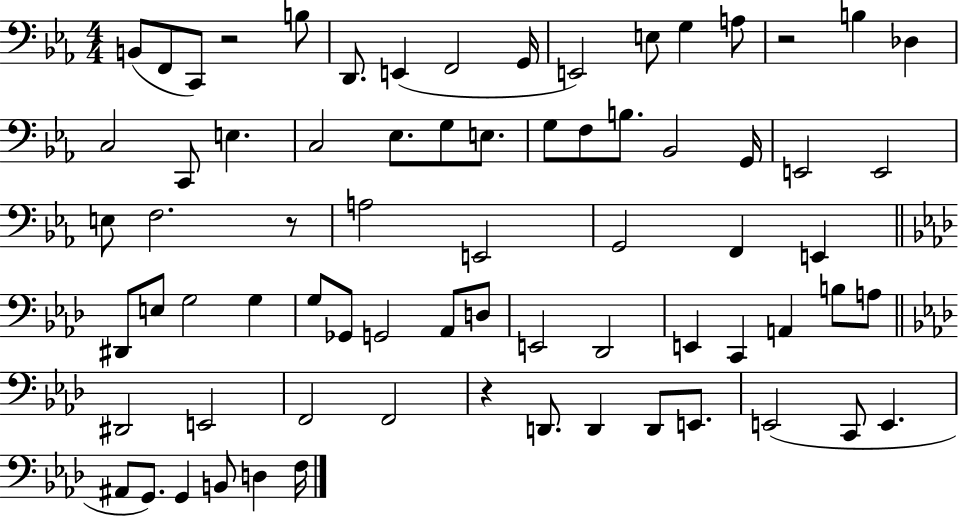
B2/e F2/e C2/e R/h B3/e D2/e. E2/q F2/h G2/s E2/h E3/e G3/q A3/e R/h B3/q Db3/q C3/h C2/e E3/q. C3/h Eb3/e. G3/e E3/e. G3/e F3/e B3/e. Bb2/h G2/s E2/h E2/h E3/e F3/h. R/e A3/h E2/h G2/h F2/q E2/q D#2/e E3/e G3/h G3/q G3/e Gb2/e G2/h Ab2/e D3/e E2/h Db2/h E2/q C2/q A2/q B3/e A3/e D#2/h E2/h F2/h F2/h R/q D2/e. D2/q D2/e E2/e. E2/h C2/e E2/q. A#2/e G2/e. G2/q B2/e D3/q F3/s